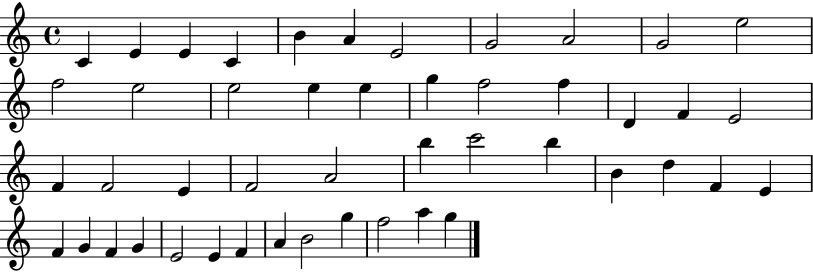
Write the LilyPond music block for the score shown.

{
  \clef treble
  \time 4/4
  \defaultTimeSignature
  \key c \major
  c'4 e'4 e'4 c'4 | b'4 a'4 e'2 | g'2 a'2 | g'2 e''2 | \break f''2 e''2 | e''2 e''4 e''4 | g''4 f''2 f''4 | d'4 f'4 e'2 | \break f'4 f'2 e'4 | f'2 a'2 | b''4 c'''2 b''4 | b'4 d''4 f'4 e'4 | \break f'4 g'4 f'4 g'4 | e'2 e'4 f'4 | a'4 b'2 g''4 | f''2 a''4 g''4 | \break \bar "|."
}